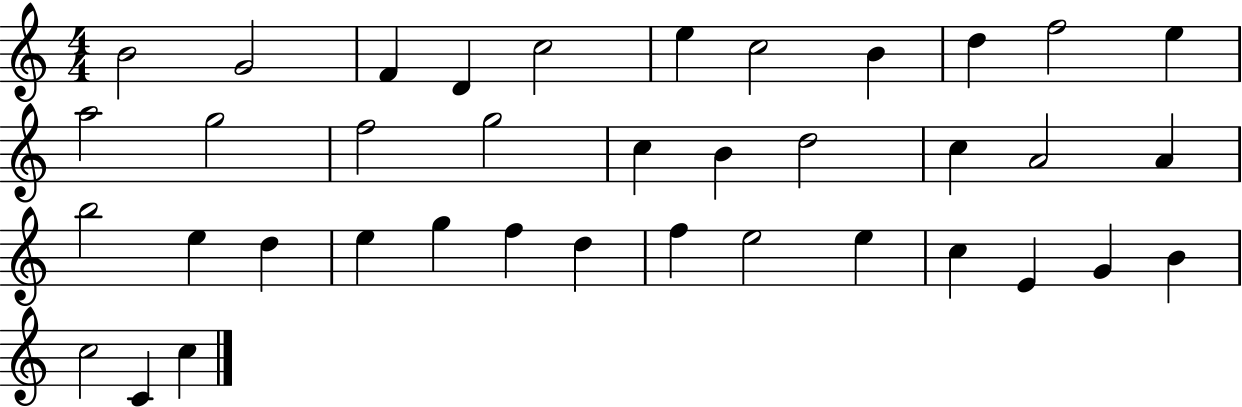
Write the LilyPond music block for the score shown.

{
  \clef treble
  \numericTimeSignature
  \time 4/4
  \key c \major
  b'2 g'2 | f'4 d'4 c''2 | e''4 c''2 b'4 | d''4 f''2 e''4 | \break a''2 g''2 | f''2 g''2 | c''4 b'4 d''2 | c''4 a'2 a'4 | \break b''2 e''4 d''4 | e''4 g''4 f''4 d''4 | f''4 e''2 e''4 | c''4 e'4 g'4 b'4 | \break c''2 c'4 c''4 | \bar "|."
}